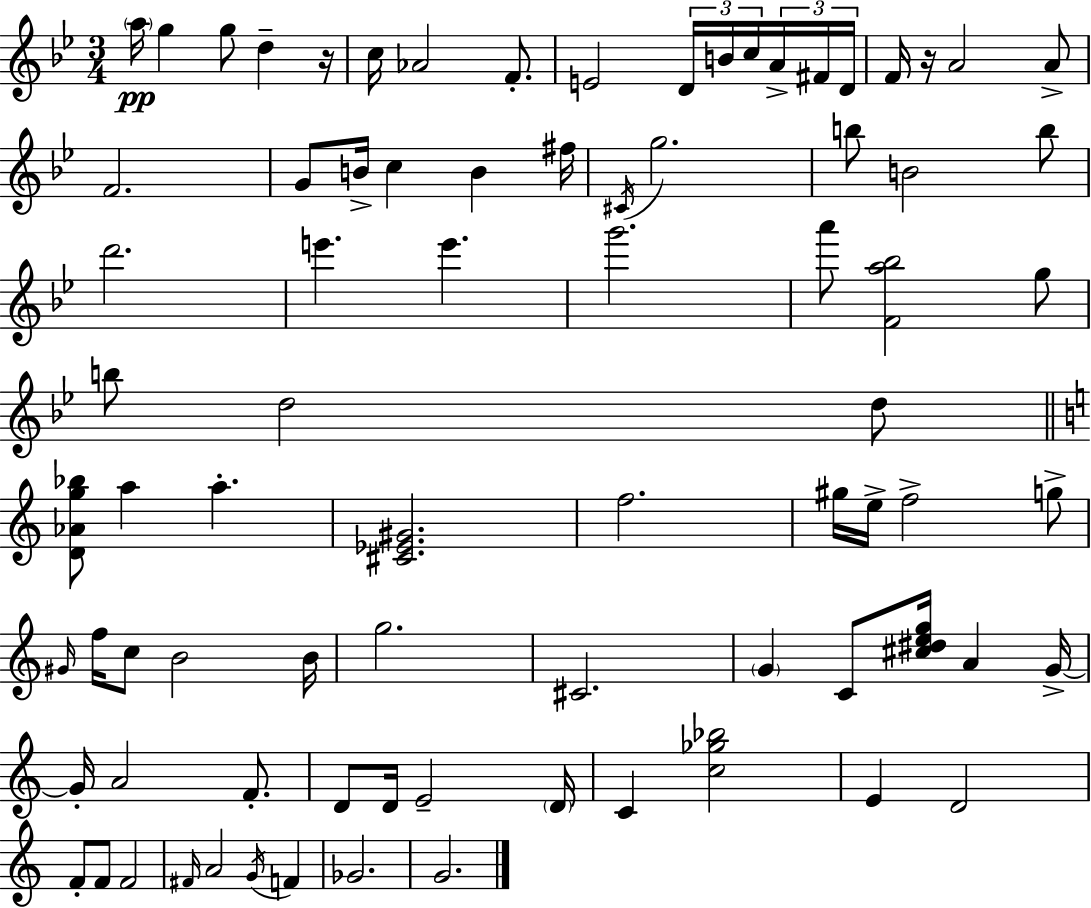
X:1
T:
M:3/4
L:1/8
K:Gm
!pp!a/2 g2 g !tenuto!d2 z/2 | c/2 _A4 .F3/2 | =E4 (3D/2 =B/2 c/2 (3!accent!A/2 ^F/2 D/2 | F/2 z/2 A4 !accent!A |
F6 | G !accent!=B/2 c2 =B2 ^f/2 | {/^C/2} g6 | =b =B4 =b |
d'6 | =e'3 =e'3 | g'6 | a' [Fab]4 g |
=b d4 d ||
K:C
[D_Ag_b] =a2 .=a3 | [^C_E^G]6 | f6 | ^g/2 !accent!e/2 !accent!f4 !accent!=g |
{^G/2} f/2 c B4 B/2 | g6 | ^C6 | G2 C [^c^deg]/2 A2 !accent!G/2- |
.G/2 A4 .F3/2 | D D/2 !tenuto!E4 D/2 | C2 [c_g_b]4 | E2 D4 |
.F F F4 | {^F/2} A4 {/G/2} =F2 | _G6 | G6 |]